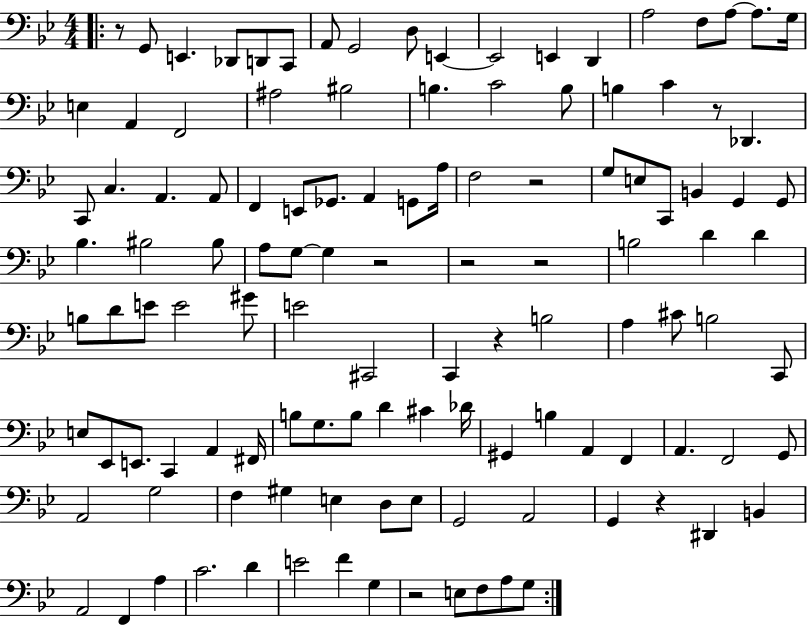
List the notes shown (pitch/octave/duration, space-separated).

R/e G2/e E2/q. Db2/e D2/e C2/e A2/e G2/h D3/e E2/q E2/h E2/q D2/q A3/h F3/e A3/e A3/e. G3/s E3/q A2/q F2/h A#3/h B#3/h B3/q. C4/h B3/e B3/q C4/q R/e Db2/q. C2/e C3/q. A2/q. A2/e F2/q E2/e Gb2/e. A2/q G2/e A3/s F3/h R/h G3/e E3/e C2/e B2/q G2/q G2/e Bb3/q. B#3/h B#3/e A3/e G3/e G3/q R/h R/h R/h B3/h D4/q D4/q B3/e D4/e E4/e E4/h G#4/e E4/h C#2/h C2/q R/q B3/h A3/q C#4/e B3/h C2/e E3/e Eb2/e E2/e. C2/q A2/q F#2/s B3/e G3/e. B3/e D4/q C#4/q Db4/s G#2/q B3/q A2/q F2/q A2/q. F2/h G2/e A2/h G3/h F3/q G#3/q E3/q D3/e E3/e G2/h A2/h G2/q R/q D#2/q B2/q A2/h F2/q A3/q C4/h. D4/q E4/h F4/q G3/q R/h E3/e F3/e A3/e G3/e